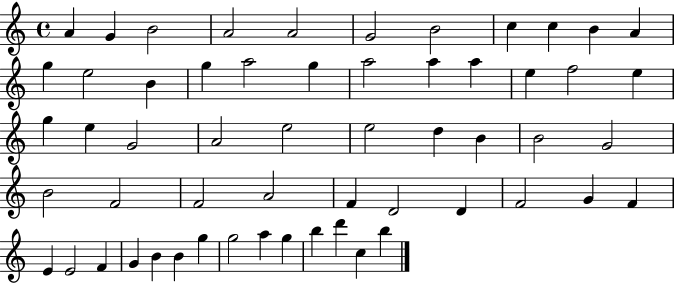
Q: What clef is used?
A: treble